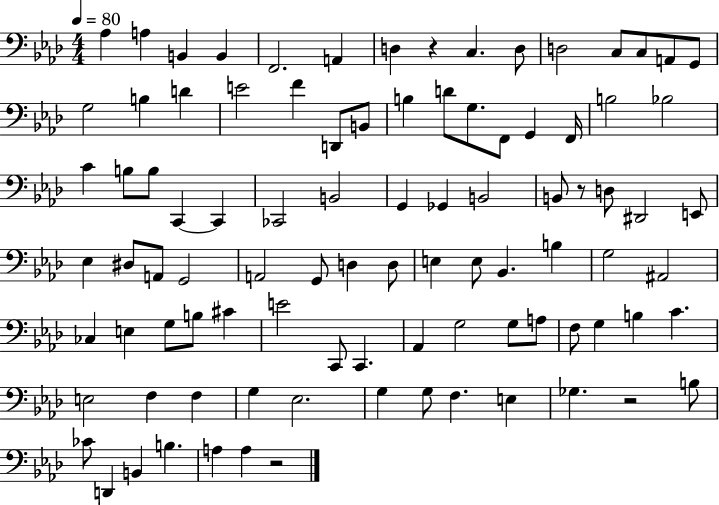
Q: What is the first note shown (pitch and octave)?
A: Ab3